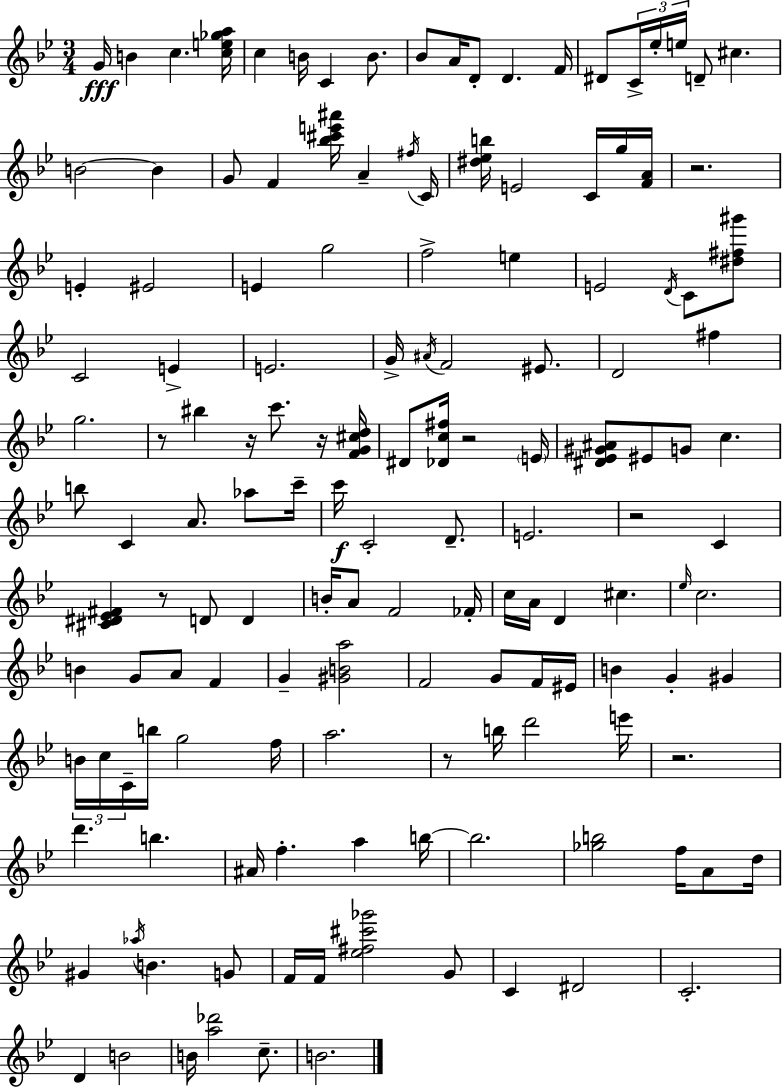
X:1
T:
M:3/4
L:1/8
K:Gm
!fff!G/2 =B2 c3 [c=e_ga]/2 | c2 =B/2 C2 =B3/2 | B A/2 .D D3 F/2 | ^D (3!accent!C/2 .e/2 =e/2 !tenuto!=D ^c3 |
=B4- =B2 | G F2 [b^c'=e'^a']/2 !tenuto!=A2 {/^f/2} =C/2 | [^de=b]/2 =E4 C/2 g/2 [FA]/2 | z6 |
.=E2 ^E4 | =E2 g4 | !accent!f4 =e2 | =E4 {/D/2} C [^d^f^g'] |
C4 !accent!=E2 | =E6 | !accent!G/2 {/^A/2} F4 ^E3/2 | D4 ^f2 |
g6 | z ^b2 z/2 c'3/2 z/2 [FG^cd]/2 | ^D [_Dc^f]/2 z4 =E/2 | [^DE^G^A] ^E =G c3 |
=b C2 A3/2 _a !tenuto!c'/2 | !f!c'/2 .C4 !tenuto!D3/2 | =E6 | z4 C2 |
[^C^DE^F]2 z =D =D2 | .=B/2 A F4 ._F/2 | c/2 A/2 D2 ^c3 | {e/2} c6 |
=B2 G A F2 | !tenuto!G2 [^G=Ba]4 | F4 G F/2 ^E/2 | =B2 .G2 ^G2 |
(3=B/2 c/2 !tenuto!C/2 =b/2 g4 f/2 | a6 | z =b/2 d'4 =e'/2 | z6 |
d'3 =b3 | ^A/2 .f3 =a2 =b/2- | =b6 | [_g=b]4 f/2 A d/2 |
^G2 {/_a/2} =B3 =G | F/2 F/2 [e^f^c'_g']4 =G | C2 ^D4 | .C6 |
D2 =B4 | =B/2 [a_d']4 !tenuto!c3/2 | =B6 |]